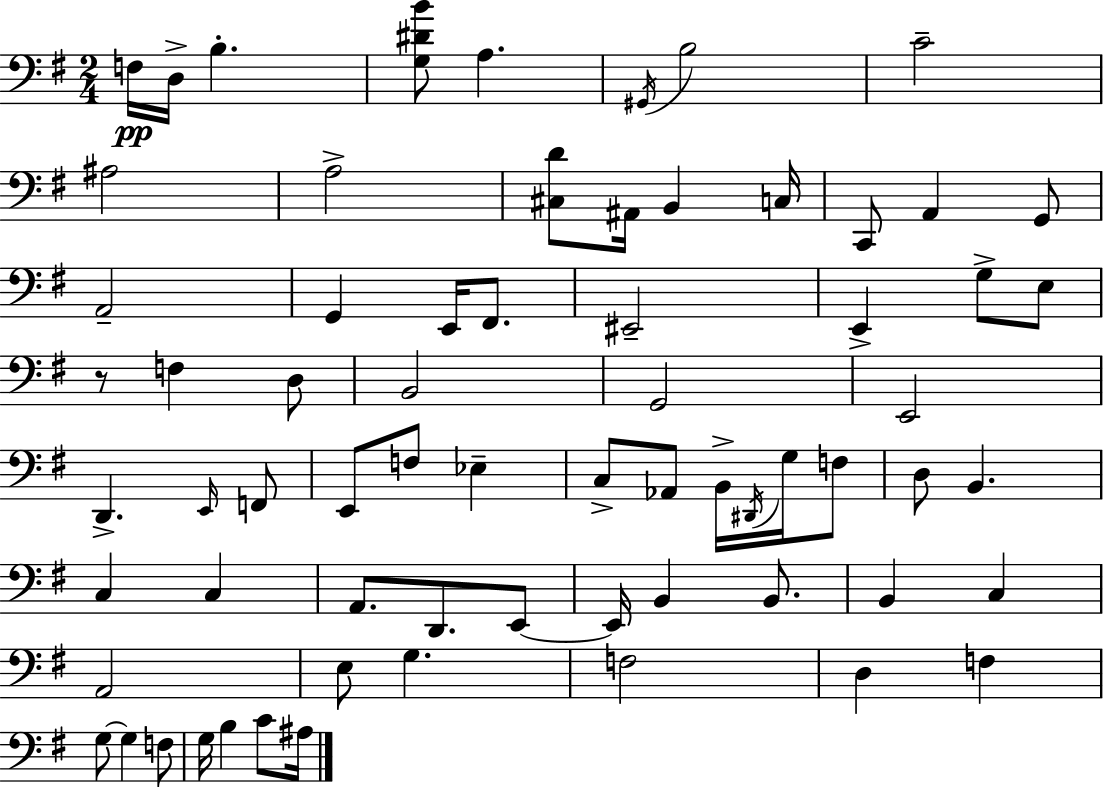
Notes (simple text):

F3/s D3/s B3/q. [G3,D#4,B4]/e A3/q. {G#2/s} B3/h C4/h A#3/h A3/h [C#3,D4]/e A#2/s B2/q C3/s C2/e A2/q G2/e A2/h G2/q E2/s F#2/e. E#2/h E2/q G3/e E3/e R/e F3/q D3/e B2/h G2/h E2/h D2/q. {E2/s} F2/e E2/e F3/e Eb3/q C3/e Ab2/e B2/s {D#2/s} G3/s F3/e D3/e B2/q. C3/q C3/q A2/e. D2/e. E2/e E2/s B2/q B2/e. B2/q C3/q A2/h E3/e G3/q. F3/h D3/q F3/q G3/e G3/q F3/e G3/s B3/q C4/e A#3/s